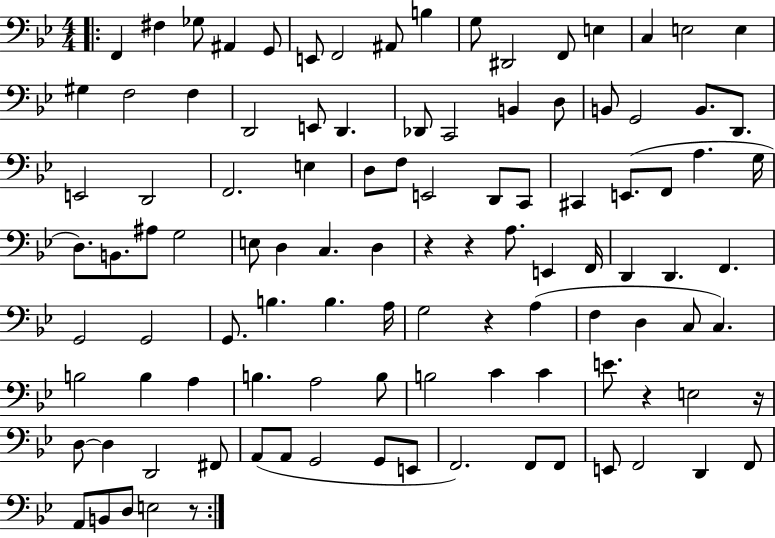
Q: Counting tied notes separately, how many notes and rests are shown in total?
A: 107